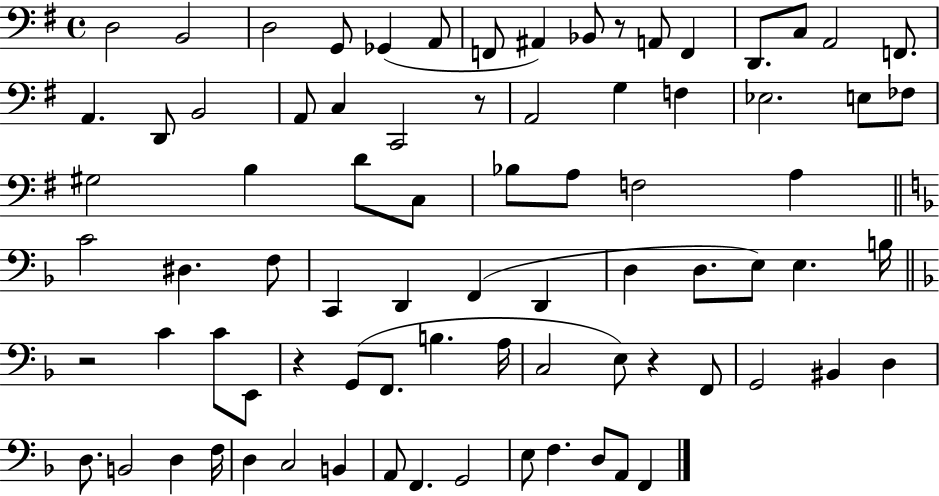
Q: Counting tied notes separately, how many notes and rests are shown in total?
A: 80